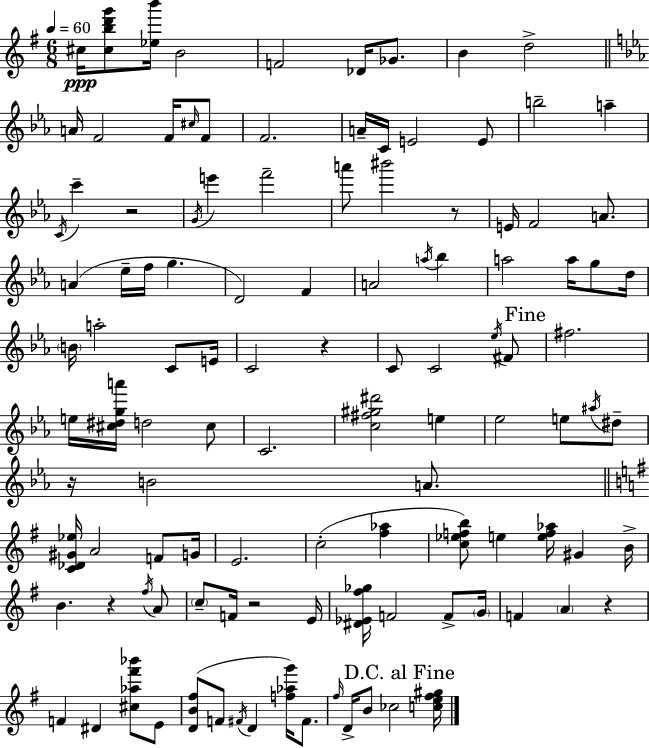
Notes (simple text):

C#5/s [C#5,B5,D6,G6]/e [Eb5,B6]/s B4/h F4/h Db4/s Gb4/e. B4/q D5/h A4/s F4/h F4/s {C#5/s} F4/e F4/h. A4/s C4/s E4/h E4/e B5/h A5/q {C4/s} C6/q R/h {G4/s} E6/q F6/h A6/e B#6/h R/e E4/s F4/h A4/e. A4/q Eb5/s F5/s G5/q. D4/h F4/q A4/h {A5/s} Bb5/q A5/h A5/s G5/e D5/s B4/s A5/h C4/e E4/s C4/h R/q C4/e C4/h {Eb5/s} F#4/e F#5/h. E5/s [C#5,D#5,G5,A6]/s D5/h C#5/e C4/h. [C5,F#5,G#5,D#6]/h E5/q Eb5/h E5/e {A#5/s} D#5/e R/s B4/h A4/e. [C4,Db4,G#4,Eb5]/s A4/h F4/e G4/s E4/h. C5/h [F#5,Ab5]/q [C5,Eb5,F5,B5]/e E5/q [E5,F5,Ab5]/s G#4/q B4/s B4/q. R/q {F#5/s} A4/e C5/e F4/s R/h E4/s [D#4,Eb4,F#5,Gb5]/s F4/h F4/e G4/s F4/q A4/q R/q F4/q D#4/q [C#5,Ab5,F#6,Bb6]/e E4/e [D4,B4,F#5]/e F4/e {F#4/s} D4/q [F5,Ab5,G6]/s F#4/e. {F#5/s} D4/s B4/e Cb5/h [C5,E5,F#5,G#5]/s